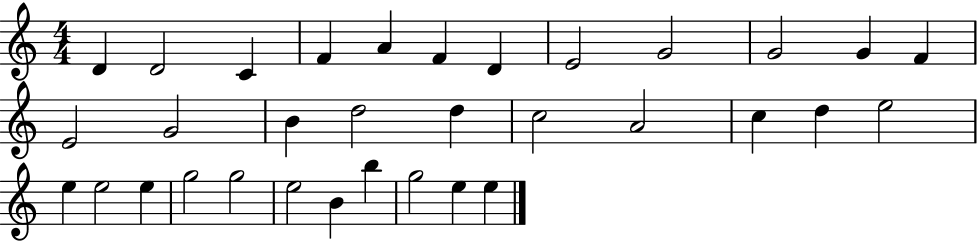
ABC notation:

X:1
T:
M:4/4
L:1/8
K:C
D2 D4 C2 | F2 A2 F2 D2 | E4 G4 | G4 G2 F2 |
E4 G4 | B2 d4 d2 | c4 A4 | c2 d2 e4 |
e2 e4 e2 | g4 g4 | e4 B2 b2 | g4 e2 e2 |]